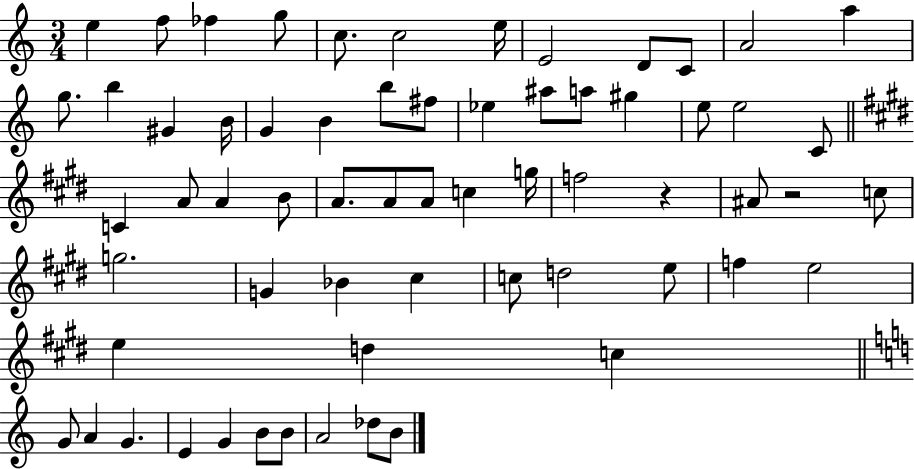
E5/q F5/e Fb5/q G5/e C5/e. C5/h E5/s E4/h D4/e C4/e A4/h A5/q G5/e. B5/q G#4/q B4/s G4/q B4/q B5/e F#5/e Eb5/q A#5/e A5/e G#5/q E5/e E5/h C4/e C4/q A4/e A4/q B4/e A4/e. A4/e A4/e C5/q G5/s F5/h R/q A#4/e R/h C5/e G5/h. G4/q Bb4/q C#5/q C5/e D5/h E5/e F5/q E5/h E5/q D5/q C5/q G4/e A4/q G4/q. E4/q G4/q B4/e B4/e A4/h Db5/e B4/e